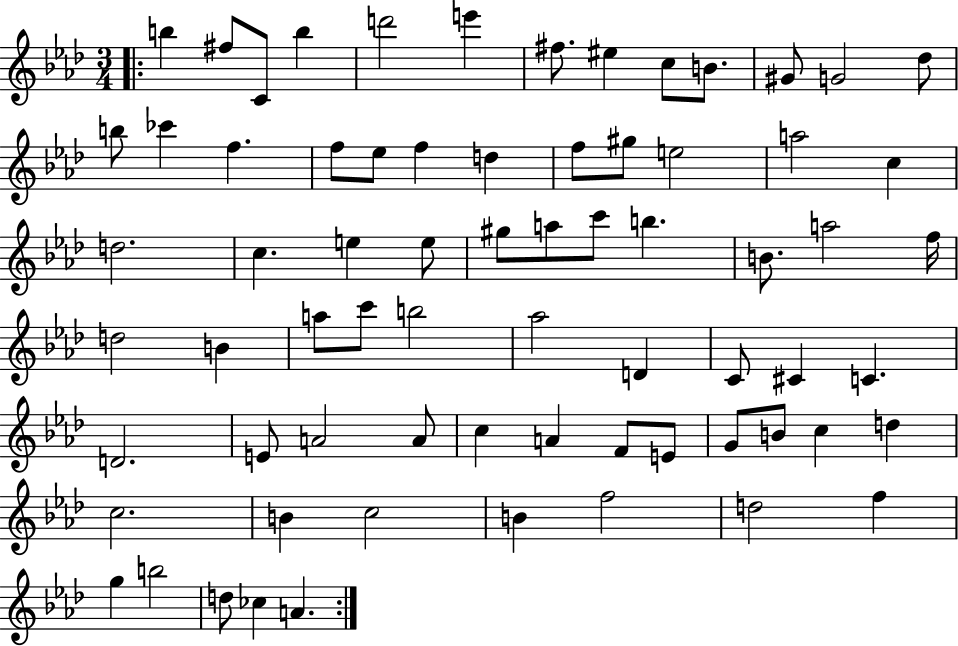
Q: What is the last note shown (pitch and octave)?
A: A4